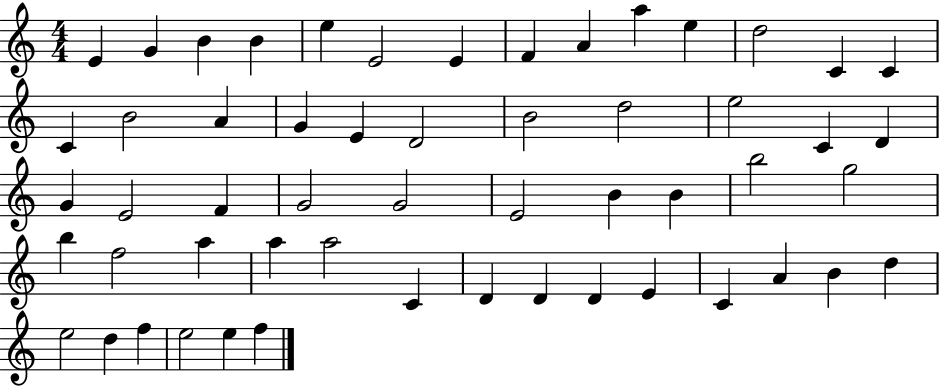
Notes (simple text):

E4/q G4/q B4/q B4/q E5/q E4/h E4/q F4/q A4/q A5/q E5/q D5/h C4/q C4/q C4/q B4/h A4/q G4/q E4/q D4/h B4/h D5/h E5/h C4/q D4/q G4/q E4/h F4/q G4/h G4/h E4/h B4/q B4/q B5/h G5/h B5/q F5/h A5/q A5/q A5/h C4/q D4/q D4/q D4/q E4/q C4/q A4/q B4/q D5/q E5/h D5/q F5/q E5/h E5/q F5/q